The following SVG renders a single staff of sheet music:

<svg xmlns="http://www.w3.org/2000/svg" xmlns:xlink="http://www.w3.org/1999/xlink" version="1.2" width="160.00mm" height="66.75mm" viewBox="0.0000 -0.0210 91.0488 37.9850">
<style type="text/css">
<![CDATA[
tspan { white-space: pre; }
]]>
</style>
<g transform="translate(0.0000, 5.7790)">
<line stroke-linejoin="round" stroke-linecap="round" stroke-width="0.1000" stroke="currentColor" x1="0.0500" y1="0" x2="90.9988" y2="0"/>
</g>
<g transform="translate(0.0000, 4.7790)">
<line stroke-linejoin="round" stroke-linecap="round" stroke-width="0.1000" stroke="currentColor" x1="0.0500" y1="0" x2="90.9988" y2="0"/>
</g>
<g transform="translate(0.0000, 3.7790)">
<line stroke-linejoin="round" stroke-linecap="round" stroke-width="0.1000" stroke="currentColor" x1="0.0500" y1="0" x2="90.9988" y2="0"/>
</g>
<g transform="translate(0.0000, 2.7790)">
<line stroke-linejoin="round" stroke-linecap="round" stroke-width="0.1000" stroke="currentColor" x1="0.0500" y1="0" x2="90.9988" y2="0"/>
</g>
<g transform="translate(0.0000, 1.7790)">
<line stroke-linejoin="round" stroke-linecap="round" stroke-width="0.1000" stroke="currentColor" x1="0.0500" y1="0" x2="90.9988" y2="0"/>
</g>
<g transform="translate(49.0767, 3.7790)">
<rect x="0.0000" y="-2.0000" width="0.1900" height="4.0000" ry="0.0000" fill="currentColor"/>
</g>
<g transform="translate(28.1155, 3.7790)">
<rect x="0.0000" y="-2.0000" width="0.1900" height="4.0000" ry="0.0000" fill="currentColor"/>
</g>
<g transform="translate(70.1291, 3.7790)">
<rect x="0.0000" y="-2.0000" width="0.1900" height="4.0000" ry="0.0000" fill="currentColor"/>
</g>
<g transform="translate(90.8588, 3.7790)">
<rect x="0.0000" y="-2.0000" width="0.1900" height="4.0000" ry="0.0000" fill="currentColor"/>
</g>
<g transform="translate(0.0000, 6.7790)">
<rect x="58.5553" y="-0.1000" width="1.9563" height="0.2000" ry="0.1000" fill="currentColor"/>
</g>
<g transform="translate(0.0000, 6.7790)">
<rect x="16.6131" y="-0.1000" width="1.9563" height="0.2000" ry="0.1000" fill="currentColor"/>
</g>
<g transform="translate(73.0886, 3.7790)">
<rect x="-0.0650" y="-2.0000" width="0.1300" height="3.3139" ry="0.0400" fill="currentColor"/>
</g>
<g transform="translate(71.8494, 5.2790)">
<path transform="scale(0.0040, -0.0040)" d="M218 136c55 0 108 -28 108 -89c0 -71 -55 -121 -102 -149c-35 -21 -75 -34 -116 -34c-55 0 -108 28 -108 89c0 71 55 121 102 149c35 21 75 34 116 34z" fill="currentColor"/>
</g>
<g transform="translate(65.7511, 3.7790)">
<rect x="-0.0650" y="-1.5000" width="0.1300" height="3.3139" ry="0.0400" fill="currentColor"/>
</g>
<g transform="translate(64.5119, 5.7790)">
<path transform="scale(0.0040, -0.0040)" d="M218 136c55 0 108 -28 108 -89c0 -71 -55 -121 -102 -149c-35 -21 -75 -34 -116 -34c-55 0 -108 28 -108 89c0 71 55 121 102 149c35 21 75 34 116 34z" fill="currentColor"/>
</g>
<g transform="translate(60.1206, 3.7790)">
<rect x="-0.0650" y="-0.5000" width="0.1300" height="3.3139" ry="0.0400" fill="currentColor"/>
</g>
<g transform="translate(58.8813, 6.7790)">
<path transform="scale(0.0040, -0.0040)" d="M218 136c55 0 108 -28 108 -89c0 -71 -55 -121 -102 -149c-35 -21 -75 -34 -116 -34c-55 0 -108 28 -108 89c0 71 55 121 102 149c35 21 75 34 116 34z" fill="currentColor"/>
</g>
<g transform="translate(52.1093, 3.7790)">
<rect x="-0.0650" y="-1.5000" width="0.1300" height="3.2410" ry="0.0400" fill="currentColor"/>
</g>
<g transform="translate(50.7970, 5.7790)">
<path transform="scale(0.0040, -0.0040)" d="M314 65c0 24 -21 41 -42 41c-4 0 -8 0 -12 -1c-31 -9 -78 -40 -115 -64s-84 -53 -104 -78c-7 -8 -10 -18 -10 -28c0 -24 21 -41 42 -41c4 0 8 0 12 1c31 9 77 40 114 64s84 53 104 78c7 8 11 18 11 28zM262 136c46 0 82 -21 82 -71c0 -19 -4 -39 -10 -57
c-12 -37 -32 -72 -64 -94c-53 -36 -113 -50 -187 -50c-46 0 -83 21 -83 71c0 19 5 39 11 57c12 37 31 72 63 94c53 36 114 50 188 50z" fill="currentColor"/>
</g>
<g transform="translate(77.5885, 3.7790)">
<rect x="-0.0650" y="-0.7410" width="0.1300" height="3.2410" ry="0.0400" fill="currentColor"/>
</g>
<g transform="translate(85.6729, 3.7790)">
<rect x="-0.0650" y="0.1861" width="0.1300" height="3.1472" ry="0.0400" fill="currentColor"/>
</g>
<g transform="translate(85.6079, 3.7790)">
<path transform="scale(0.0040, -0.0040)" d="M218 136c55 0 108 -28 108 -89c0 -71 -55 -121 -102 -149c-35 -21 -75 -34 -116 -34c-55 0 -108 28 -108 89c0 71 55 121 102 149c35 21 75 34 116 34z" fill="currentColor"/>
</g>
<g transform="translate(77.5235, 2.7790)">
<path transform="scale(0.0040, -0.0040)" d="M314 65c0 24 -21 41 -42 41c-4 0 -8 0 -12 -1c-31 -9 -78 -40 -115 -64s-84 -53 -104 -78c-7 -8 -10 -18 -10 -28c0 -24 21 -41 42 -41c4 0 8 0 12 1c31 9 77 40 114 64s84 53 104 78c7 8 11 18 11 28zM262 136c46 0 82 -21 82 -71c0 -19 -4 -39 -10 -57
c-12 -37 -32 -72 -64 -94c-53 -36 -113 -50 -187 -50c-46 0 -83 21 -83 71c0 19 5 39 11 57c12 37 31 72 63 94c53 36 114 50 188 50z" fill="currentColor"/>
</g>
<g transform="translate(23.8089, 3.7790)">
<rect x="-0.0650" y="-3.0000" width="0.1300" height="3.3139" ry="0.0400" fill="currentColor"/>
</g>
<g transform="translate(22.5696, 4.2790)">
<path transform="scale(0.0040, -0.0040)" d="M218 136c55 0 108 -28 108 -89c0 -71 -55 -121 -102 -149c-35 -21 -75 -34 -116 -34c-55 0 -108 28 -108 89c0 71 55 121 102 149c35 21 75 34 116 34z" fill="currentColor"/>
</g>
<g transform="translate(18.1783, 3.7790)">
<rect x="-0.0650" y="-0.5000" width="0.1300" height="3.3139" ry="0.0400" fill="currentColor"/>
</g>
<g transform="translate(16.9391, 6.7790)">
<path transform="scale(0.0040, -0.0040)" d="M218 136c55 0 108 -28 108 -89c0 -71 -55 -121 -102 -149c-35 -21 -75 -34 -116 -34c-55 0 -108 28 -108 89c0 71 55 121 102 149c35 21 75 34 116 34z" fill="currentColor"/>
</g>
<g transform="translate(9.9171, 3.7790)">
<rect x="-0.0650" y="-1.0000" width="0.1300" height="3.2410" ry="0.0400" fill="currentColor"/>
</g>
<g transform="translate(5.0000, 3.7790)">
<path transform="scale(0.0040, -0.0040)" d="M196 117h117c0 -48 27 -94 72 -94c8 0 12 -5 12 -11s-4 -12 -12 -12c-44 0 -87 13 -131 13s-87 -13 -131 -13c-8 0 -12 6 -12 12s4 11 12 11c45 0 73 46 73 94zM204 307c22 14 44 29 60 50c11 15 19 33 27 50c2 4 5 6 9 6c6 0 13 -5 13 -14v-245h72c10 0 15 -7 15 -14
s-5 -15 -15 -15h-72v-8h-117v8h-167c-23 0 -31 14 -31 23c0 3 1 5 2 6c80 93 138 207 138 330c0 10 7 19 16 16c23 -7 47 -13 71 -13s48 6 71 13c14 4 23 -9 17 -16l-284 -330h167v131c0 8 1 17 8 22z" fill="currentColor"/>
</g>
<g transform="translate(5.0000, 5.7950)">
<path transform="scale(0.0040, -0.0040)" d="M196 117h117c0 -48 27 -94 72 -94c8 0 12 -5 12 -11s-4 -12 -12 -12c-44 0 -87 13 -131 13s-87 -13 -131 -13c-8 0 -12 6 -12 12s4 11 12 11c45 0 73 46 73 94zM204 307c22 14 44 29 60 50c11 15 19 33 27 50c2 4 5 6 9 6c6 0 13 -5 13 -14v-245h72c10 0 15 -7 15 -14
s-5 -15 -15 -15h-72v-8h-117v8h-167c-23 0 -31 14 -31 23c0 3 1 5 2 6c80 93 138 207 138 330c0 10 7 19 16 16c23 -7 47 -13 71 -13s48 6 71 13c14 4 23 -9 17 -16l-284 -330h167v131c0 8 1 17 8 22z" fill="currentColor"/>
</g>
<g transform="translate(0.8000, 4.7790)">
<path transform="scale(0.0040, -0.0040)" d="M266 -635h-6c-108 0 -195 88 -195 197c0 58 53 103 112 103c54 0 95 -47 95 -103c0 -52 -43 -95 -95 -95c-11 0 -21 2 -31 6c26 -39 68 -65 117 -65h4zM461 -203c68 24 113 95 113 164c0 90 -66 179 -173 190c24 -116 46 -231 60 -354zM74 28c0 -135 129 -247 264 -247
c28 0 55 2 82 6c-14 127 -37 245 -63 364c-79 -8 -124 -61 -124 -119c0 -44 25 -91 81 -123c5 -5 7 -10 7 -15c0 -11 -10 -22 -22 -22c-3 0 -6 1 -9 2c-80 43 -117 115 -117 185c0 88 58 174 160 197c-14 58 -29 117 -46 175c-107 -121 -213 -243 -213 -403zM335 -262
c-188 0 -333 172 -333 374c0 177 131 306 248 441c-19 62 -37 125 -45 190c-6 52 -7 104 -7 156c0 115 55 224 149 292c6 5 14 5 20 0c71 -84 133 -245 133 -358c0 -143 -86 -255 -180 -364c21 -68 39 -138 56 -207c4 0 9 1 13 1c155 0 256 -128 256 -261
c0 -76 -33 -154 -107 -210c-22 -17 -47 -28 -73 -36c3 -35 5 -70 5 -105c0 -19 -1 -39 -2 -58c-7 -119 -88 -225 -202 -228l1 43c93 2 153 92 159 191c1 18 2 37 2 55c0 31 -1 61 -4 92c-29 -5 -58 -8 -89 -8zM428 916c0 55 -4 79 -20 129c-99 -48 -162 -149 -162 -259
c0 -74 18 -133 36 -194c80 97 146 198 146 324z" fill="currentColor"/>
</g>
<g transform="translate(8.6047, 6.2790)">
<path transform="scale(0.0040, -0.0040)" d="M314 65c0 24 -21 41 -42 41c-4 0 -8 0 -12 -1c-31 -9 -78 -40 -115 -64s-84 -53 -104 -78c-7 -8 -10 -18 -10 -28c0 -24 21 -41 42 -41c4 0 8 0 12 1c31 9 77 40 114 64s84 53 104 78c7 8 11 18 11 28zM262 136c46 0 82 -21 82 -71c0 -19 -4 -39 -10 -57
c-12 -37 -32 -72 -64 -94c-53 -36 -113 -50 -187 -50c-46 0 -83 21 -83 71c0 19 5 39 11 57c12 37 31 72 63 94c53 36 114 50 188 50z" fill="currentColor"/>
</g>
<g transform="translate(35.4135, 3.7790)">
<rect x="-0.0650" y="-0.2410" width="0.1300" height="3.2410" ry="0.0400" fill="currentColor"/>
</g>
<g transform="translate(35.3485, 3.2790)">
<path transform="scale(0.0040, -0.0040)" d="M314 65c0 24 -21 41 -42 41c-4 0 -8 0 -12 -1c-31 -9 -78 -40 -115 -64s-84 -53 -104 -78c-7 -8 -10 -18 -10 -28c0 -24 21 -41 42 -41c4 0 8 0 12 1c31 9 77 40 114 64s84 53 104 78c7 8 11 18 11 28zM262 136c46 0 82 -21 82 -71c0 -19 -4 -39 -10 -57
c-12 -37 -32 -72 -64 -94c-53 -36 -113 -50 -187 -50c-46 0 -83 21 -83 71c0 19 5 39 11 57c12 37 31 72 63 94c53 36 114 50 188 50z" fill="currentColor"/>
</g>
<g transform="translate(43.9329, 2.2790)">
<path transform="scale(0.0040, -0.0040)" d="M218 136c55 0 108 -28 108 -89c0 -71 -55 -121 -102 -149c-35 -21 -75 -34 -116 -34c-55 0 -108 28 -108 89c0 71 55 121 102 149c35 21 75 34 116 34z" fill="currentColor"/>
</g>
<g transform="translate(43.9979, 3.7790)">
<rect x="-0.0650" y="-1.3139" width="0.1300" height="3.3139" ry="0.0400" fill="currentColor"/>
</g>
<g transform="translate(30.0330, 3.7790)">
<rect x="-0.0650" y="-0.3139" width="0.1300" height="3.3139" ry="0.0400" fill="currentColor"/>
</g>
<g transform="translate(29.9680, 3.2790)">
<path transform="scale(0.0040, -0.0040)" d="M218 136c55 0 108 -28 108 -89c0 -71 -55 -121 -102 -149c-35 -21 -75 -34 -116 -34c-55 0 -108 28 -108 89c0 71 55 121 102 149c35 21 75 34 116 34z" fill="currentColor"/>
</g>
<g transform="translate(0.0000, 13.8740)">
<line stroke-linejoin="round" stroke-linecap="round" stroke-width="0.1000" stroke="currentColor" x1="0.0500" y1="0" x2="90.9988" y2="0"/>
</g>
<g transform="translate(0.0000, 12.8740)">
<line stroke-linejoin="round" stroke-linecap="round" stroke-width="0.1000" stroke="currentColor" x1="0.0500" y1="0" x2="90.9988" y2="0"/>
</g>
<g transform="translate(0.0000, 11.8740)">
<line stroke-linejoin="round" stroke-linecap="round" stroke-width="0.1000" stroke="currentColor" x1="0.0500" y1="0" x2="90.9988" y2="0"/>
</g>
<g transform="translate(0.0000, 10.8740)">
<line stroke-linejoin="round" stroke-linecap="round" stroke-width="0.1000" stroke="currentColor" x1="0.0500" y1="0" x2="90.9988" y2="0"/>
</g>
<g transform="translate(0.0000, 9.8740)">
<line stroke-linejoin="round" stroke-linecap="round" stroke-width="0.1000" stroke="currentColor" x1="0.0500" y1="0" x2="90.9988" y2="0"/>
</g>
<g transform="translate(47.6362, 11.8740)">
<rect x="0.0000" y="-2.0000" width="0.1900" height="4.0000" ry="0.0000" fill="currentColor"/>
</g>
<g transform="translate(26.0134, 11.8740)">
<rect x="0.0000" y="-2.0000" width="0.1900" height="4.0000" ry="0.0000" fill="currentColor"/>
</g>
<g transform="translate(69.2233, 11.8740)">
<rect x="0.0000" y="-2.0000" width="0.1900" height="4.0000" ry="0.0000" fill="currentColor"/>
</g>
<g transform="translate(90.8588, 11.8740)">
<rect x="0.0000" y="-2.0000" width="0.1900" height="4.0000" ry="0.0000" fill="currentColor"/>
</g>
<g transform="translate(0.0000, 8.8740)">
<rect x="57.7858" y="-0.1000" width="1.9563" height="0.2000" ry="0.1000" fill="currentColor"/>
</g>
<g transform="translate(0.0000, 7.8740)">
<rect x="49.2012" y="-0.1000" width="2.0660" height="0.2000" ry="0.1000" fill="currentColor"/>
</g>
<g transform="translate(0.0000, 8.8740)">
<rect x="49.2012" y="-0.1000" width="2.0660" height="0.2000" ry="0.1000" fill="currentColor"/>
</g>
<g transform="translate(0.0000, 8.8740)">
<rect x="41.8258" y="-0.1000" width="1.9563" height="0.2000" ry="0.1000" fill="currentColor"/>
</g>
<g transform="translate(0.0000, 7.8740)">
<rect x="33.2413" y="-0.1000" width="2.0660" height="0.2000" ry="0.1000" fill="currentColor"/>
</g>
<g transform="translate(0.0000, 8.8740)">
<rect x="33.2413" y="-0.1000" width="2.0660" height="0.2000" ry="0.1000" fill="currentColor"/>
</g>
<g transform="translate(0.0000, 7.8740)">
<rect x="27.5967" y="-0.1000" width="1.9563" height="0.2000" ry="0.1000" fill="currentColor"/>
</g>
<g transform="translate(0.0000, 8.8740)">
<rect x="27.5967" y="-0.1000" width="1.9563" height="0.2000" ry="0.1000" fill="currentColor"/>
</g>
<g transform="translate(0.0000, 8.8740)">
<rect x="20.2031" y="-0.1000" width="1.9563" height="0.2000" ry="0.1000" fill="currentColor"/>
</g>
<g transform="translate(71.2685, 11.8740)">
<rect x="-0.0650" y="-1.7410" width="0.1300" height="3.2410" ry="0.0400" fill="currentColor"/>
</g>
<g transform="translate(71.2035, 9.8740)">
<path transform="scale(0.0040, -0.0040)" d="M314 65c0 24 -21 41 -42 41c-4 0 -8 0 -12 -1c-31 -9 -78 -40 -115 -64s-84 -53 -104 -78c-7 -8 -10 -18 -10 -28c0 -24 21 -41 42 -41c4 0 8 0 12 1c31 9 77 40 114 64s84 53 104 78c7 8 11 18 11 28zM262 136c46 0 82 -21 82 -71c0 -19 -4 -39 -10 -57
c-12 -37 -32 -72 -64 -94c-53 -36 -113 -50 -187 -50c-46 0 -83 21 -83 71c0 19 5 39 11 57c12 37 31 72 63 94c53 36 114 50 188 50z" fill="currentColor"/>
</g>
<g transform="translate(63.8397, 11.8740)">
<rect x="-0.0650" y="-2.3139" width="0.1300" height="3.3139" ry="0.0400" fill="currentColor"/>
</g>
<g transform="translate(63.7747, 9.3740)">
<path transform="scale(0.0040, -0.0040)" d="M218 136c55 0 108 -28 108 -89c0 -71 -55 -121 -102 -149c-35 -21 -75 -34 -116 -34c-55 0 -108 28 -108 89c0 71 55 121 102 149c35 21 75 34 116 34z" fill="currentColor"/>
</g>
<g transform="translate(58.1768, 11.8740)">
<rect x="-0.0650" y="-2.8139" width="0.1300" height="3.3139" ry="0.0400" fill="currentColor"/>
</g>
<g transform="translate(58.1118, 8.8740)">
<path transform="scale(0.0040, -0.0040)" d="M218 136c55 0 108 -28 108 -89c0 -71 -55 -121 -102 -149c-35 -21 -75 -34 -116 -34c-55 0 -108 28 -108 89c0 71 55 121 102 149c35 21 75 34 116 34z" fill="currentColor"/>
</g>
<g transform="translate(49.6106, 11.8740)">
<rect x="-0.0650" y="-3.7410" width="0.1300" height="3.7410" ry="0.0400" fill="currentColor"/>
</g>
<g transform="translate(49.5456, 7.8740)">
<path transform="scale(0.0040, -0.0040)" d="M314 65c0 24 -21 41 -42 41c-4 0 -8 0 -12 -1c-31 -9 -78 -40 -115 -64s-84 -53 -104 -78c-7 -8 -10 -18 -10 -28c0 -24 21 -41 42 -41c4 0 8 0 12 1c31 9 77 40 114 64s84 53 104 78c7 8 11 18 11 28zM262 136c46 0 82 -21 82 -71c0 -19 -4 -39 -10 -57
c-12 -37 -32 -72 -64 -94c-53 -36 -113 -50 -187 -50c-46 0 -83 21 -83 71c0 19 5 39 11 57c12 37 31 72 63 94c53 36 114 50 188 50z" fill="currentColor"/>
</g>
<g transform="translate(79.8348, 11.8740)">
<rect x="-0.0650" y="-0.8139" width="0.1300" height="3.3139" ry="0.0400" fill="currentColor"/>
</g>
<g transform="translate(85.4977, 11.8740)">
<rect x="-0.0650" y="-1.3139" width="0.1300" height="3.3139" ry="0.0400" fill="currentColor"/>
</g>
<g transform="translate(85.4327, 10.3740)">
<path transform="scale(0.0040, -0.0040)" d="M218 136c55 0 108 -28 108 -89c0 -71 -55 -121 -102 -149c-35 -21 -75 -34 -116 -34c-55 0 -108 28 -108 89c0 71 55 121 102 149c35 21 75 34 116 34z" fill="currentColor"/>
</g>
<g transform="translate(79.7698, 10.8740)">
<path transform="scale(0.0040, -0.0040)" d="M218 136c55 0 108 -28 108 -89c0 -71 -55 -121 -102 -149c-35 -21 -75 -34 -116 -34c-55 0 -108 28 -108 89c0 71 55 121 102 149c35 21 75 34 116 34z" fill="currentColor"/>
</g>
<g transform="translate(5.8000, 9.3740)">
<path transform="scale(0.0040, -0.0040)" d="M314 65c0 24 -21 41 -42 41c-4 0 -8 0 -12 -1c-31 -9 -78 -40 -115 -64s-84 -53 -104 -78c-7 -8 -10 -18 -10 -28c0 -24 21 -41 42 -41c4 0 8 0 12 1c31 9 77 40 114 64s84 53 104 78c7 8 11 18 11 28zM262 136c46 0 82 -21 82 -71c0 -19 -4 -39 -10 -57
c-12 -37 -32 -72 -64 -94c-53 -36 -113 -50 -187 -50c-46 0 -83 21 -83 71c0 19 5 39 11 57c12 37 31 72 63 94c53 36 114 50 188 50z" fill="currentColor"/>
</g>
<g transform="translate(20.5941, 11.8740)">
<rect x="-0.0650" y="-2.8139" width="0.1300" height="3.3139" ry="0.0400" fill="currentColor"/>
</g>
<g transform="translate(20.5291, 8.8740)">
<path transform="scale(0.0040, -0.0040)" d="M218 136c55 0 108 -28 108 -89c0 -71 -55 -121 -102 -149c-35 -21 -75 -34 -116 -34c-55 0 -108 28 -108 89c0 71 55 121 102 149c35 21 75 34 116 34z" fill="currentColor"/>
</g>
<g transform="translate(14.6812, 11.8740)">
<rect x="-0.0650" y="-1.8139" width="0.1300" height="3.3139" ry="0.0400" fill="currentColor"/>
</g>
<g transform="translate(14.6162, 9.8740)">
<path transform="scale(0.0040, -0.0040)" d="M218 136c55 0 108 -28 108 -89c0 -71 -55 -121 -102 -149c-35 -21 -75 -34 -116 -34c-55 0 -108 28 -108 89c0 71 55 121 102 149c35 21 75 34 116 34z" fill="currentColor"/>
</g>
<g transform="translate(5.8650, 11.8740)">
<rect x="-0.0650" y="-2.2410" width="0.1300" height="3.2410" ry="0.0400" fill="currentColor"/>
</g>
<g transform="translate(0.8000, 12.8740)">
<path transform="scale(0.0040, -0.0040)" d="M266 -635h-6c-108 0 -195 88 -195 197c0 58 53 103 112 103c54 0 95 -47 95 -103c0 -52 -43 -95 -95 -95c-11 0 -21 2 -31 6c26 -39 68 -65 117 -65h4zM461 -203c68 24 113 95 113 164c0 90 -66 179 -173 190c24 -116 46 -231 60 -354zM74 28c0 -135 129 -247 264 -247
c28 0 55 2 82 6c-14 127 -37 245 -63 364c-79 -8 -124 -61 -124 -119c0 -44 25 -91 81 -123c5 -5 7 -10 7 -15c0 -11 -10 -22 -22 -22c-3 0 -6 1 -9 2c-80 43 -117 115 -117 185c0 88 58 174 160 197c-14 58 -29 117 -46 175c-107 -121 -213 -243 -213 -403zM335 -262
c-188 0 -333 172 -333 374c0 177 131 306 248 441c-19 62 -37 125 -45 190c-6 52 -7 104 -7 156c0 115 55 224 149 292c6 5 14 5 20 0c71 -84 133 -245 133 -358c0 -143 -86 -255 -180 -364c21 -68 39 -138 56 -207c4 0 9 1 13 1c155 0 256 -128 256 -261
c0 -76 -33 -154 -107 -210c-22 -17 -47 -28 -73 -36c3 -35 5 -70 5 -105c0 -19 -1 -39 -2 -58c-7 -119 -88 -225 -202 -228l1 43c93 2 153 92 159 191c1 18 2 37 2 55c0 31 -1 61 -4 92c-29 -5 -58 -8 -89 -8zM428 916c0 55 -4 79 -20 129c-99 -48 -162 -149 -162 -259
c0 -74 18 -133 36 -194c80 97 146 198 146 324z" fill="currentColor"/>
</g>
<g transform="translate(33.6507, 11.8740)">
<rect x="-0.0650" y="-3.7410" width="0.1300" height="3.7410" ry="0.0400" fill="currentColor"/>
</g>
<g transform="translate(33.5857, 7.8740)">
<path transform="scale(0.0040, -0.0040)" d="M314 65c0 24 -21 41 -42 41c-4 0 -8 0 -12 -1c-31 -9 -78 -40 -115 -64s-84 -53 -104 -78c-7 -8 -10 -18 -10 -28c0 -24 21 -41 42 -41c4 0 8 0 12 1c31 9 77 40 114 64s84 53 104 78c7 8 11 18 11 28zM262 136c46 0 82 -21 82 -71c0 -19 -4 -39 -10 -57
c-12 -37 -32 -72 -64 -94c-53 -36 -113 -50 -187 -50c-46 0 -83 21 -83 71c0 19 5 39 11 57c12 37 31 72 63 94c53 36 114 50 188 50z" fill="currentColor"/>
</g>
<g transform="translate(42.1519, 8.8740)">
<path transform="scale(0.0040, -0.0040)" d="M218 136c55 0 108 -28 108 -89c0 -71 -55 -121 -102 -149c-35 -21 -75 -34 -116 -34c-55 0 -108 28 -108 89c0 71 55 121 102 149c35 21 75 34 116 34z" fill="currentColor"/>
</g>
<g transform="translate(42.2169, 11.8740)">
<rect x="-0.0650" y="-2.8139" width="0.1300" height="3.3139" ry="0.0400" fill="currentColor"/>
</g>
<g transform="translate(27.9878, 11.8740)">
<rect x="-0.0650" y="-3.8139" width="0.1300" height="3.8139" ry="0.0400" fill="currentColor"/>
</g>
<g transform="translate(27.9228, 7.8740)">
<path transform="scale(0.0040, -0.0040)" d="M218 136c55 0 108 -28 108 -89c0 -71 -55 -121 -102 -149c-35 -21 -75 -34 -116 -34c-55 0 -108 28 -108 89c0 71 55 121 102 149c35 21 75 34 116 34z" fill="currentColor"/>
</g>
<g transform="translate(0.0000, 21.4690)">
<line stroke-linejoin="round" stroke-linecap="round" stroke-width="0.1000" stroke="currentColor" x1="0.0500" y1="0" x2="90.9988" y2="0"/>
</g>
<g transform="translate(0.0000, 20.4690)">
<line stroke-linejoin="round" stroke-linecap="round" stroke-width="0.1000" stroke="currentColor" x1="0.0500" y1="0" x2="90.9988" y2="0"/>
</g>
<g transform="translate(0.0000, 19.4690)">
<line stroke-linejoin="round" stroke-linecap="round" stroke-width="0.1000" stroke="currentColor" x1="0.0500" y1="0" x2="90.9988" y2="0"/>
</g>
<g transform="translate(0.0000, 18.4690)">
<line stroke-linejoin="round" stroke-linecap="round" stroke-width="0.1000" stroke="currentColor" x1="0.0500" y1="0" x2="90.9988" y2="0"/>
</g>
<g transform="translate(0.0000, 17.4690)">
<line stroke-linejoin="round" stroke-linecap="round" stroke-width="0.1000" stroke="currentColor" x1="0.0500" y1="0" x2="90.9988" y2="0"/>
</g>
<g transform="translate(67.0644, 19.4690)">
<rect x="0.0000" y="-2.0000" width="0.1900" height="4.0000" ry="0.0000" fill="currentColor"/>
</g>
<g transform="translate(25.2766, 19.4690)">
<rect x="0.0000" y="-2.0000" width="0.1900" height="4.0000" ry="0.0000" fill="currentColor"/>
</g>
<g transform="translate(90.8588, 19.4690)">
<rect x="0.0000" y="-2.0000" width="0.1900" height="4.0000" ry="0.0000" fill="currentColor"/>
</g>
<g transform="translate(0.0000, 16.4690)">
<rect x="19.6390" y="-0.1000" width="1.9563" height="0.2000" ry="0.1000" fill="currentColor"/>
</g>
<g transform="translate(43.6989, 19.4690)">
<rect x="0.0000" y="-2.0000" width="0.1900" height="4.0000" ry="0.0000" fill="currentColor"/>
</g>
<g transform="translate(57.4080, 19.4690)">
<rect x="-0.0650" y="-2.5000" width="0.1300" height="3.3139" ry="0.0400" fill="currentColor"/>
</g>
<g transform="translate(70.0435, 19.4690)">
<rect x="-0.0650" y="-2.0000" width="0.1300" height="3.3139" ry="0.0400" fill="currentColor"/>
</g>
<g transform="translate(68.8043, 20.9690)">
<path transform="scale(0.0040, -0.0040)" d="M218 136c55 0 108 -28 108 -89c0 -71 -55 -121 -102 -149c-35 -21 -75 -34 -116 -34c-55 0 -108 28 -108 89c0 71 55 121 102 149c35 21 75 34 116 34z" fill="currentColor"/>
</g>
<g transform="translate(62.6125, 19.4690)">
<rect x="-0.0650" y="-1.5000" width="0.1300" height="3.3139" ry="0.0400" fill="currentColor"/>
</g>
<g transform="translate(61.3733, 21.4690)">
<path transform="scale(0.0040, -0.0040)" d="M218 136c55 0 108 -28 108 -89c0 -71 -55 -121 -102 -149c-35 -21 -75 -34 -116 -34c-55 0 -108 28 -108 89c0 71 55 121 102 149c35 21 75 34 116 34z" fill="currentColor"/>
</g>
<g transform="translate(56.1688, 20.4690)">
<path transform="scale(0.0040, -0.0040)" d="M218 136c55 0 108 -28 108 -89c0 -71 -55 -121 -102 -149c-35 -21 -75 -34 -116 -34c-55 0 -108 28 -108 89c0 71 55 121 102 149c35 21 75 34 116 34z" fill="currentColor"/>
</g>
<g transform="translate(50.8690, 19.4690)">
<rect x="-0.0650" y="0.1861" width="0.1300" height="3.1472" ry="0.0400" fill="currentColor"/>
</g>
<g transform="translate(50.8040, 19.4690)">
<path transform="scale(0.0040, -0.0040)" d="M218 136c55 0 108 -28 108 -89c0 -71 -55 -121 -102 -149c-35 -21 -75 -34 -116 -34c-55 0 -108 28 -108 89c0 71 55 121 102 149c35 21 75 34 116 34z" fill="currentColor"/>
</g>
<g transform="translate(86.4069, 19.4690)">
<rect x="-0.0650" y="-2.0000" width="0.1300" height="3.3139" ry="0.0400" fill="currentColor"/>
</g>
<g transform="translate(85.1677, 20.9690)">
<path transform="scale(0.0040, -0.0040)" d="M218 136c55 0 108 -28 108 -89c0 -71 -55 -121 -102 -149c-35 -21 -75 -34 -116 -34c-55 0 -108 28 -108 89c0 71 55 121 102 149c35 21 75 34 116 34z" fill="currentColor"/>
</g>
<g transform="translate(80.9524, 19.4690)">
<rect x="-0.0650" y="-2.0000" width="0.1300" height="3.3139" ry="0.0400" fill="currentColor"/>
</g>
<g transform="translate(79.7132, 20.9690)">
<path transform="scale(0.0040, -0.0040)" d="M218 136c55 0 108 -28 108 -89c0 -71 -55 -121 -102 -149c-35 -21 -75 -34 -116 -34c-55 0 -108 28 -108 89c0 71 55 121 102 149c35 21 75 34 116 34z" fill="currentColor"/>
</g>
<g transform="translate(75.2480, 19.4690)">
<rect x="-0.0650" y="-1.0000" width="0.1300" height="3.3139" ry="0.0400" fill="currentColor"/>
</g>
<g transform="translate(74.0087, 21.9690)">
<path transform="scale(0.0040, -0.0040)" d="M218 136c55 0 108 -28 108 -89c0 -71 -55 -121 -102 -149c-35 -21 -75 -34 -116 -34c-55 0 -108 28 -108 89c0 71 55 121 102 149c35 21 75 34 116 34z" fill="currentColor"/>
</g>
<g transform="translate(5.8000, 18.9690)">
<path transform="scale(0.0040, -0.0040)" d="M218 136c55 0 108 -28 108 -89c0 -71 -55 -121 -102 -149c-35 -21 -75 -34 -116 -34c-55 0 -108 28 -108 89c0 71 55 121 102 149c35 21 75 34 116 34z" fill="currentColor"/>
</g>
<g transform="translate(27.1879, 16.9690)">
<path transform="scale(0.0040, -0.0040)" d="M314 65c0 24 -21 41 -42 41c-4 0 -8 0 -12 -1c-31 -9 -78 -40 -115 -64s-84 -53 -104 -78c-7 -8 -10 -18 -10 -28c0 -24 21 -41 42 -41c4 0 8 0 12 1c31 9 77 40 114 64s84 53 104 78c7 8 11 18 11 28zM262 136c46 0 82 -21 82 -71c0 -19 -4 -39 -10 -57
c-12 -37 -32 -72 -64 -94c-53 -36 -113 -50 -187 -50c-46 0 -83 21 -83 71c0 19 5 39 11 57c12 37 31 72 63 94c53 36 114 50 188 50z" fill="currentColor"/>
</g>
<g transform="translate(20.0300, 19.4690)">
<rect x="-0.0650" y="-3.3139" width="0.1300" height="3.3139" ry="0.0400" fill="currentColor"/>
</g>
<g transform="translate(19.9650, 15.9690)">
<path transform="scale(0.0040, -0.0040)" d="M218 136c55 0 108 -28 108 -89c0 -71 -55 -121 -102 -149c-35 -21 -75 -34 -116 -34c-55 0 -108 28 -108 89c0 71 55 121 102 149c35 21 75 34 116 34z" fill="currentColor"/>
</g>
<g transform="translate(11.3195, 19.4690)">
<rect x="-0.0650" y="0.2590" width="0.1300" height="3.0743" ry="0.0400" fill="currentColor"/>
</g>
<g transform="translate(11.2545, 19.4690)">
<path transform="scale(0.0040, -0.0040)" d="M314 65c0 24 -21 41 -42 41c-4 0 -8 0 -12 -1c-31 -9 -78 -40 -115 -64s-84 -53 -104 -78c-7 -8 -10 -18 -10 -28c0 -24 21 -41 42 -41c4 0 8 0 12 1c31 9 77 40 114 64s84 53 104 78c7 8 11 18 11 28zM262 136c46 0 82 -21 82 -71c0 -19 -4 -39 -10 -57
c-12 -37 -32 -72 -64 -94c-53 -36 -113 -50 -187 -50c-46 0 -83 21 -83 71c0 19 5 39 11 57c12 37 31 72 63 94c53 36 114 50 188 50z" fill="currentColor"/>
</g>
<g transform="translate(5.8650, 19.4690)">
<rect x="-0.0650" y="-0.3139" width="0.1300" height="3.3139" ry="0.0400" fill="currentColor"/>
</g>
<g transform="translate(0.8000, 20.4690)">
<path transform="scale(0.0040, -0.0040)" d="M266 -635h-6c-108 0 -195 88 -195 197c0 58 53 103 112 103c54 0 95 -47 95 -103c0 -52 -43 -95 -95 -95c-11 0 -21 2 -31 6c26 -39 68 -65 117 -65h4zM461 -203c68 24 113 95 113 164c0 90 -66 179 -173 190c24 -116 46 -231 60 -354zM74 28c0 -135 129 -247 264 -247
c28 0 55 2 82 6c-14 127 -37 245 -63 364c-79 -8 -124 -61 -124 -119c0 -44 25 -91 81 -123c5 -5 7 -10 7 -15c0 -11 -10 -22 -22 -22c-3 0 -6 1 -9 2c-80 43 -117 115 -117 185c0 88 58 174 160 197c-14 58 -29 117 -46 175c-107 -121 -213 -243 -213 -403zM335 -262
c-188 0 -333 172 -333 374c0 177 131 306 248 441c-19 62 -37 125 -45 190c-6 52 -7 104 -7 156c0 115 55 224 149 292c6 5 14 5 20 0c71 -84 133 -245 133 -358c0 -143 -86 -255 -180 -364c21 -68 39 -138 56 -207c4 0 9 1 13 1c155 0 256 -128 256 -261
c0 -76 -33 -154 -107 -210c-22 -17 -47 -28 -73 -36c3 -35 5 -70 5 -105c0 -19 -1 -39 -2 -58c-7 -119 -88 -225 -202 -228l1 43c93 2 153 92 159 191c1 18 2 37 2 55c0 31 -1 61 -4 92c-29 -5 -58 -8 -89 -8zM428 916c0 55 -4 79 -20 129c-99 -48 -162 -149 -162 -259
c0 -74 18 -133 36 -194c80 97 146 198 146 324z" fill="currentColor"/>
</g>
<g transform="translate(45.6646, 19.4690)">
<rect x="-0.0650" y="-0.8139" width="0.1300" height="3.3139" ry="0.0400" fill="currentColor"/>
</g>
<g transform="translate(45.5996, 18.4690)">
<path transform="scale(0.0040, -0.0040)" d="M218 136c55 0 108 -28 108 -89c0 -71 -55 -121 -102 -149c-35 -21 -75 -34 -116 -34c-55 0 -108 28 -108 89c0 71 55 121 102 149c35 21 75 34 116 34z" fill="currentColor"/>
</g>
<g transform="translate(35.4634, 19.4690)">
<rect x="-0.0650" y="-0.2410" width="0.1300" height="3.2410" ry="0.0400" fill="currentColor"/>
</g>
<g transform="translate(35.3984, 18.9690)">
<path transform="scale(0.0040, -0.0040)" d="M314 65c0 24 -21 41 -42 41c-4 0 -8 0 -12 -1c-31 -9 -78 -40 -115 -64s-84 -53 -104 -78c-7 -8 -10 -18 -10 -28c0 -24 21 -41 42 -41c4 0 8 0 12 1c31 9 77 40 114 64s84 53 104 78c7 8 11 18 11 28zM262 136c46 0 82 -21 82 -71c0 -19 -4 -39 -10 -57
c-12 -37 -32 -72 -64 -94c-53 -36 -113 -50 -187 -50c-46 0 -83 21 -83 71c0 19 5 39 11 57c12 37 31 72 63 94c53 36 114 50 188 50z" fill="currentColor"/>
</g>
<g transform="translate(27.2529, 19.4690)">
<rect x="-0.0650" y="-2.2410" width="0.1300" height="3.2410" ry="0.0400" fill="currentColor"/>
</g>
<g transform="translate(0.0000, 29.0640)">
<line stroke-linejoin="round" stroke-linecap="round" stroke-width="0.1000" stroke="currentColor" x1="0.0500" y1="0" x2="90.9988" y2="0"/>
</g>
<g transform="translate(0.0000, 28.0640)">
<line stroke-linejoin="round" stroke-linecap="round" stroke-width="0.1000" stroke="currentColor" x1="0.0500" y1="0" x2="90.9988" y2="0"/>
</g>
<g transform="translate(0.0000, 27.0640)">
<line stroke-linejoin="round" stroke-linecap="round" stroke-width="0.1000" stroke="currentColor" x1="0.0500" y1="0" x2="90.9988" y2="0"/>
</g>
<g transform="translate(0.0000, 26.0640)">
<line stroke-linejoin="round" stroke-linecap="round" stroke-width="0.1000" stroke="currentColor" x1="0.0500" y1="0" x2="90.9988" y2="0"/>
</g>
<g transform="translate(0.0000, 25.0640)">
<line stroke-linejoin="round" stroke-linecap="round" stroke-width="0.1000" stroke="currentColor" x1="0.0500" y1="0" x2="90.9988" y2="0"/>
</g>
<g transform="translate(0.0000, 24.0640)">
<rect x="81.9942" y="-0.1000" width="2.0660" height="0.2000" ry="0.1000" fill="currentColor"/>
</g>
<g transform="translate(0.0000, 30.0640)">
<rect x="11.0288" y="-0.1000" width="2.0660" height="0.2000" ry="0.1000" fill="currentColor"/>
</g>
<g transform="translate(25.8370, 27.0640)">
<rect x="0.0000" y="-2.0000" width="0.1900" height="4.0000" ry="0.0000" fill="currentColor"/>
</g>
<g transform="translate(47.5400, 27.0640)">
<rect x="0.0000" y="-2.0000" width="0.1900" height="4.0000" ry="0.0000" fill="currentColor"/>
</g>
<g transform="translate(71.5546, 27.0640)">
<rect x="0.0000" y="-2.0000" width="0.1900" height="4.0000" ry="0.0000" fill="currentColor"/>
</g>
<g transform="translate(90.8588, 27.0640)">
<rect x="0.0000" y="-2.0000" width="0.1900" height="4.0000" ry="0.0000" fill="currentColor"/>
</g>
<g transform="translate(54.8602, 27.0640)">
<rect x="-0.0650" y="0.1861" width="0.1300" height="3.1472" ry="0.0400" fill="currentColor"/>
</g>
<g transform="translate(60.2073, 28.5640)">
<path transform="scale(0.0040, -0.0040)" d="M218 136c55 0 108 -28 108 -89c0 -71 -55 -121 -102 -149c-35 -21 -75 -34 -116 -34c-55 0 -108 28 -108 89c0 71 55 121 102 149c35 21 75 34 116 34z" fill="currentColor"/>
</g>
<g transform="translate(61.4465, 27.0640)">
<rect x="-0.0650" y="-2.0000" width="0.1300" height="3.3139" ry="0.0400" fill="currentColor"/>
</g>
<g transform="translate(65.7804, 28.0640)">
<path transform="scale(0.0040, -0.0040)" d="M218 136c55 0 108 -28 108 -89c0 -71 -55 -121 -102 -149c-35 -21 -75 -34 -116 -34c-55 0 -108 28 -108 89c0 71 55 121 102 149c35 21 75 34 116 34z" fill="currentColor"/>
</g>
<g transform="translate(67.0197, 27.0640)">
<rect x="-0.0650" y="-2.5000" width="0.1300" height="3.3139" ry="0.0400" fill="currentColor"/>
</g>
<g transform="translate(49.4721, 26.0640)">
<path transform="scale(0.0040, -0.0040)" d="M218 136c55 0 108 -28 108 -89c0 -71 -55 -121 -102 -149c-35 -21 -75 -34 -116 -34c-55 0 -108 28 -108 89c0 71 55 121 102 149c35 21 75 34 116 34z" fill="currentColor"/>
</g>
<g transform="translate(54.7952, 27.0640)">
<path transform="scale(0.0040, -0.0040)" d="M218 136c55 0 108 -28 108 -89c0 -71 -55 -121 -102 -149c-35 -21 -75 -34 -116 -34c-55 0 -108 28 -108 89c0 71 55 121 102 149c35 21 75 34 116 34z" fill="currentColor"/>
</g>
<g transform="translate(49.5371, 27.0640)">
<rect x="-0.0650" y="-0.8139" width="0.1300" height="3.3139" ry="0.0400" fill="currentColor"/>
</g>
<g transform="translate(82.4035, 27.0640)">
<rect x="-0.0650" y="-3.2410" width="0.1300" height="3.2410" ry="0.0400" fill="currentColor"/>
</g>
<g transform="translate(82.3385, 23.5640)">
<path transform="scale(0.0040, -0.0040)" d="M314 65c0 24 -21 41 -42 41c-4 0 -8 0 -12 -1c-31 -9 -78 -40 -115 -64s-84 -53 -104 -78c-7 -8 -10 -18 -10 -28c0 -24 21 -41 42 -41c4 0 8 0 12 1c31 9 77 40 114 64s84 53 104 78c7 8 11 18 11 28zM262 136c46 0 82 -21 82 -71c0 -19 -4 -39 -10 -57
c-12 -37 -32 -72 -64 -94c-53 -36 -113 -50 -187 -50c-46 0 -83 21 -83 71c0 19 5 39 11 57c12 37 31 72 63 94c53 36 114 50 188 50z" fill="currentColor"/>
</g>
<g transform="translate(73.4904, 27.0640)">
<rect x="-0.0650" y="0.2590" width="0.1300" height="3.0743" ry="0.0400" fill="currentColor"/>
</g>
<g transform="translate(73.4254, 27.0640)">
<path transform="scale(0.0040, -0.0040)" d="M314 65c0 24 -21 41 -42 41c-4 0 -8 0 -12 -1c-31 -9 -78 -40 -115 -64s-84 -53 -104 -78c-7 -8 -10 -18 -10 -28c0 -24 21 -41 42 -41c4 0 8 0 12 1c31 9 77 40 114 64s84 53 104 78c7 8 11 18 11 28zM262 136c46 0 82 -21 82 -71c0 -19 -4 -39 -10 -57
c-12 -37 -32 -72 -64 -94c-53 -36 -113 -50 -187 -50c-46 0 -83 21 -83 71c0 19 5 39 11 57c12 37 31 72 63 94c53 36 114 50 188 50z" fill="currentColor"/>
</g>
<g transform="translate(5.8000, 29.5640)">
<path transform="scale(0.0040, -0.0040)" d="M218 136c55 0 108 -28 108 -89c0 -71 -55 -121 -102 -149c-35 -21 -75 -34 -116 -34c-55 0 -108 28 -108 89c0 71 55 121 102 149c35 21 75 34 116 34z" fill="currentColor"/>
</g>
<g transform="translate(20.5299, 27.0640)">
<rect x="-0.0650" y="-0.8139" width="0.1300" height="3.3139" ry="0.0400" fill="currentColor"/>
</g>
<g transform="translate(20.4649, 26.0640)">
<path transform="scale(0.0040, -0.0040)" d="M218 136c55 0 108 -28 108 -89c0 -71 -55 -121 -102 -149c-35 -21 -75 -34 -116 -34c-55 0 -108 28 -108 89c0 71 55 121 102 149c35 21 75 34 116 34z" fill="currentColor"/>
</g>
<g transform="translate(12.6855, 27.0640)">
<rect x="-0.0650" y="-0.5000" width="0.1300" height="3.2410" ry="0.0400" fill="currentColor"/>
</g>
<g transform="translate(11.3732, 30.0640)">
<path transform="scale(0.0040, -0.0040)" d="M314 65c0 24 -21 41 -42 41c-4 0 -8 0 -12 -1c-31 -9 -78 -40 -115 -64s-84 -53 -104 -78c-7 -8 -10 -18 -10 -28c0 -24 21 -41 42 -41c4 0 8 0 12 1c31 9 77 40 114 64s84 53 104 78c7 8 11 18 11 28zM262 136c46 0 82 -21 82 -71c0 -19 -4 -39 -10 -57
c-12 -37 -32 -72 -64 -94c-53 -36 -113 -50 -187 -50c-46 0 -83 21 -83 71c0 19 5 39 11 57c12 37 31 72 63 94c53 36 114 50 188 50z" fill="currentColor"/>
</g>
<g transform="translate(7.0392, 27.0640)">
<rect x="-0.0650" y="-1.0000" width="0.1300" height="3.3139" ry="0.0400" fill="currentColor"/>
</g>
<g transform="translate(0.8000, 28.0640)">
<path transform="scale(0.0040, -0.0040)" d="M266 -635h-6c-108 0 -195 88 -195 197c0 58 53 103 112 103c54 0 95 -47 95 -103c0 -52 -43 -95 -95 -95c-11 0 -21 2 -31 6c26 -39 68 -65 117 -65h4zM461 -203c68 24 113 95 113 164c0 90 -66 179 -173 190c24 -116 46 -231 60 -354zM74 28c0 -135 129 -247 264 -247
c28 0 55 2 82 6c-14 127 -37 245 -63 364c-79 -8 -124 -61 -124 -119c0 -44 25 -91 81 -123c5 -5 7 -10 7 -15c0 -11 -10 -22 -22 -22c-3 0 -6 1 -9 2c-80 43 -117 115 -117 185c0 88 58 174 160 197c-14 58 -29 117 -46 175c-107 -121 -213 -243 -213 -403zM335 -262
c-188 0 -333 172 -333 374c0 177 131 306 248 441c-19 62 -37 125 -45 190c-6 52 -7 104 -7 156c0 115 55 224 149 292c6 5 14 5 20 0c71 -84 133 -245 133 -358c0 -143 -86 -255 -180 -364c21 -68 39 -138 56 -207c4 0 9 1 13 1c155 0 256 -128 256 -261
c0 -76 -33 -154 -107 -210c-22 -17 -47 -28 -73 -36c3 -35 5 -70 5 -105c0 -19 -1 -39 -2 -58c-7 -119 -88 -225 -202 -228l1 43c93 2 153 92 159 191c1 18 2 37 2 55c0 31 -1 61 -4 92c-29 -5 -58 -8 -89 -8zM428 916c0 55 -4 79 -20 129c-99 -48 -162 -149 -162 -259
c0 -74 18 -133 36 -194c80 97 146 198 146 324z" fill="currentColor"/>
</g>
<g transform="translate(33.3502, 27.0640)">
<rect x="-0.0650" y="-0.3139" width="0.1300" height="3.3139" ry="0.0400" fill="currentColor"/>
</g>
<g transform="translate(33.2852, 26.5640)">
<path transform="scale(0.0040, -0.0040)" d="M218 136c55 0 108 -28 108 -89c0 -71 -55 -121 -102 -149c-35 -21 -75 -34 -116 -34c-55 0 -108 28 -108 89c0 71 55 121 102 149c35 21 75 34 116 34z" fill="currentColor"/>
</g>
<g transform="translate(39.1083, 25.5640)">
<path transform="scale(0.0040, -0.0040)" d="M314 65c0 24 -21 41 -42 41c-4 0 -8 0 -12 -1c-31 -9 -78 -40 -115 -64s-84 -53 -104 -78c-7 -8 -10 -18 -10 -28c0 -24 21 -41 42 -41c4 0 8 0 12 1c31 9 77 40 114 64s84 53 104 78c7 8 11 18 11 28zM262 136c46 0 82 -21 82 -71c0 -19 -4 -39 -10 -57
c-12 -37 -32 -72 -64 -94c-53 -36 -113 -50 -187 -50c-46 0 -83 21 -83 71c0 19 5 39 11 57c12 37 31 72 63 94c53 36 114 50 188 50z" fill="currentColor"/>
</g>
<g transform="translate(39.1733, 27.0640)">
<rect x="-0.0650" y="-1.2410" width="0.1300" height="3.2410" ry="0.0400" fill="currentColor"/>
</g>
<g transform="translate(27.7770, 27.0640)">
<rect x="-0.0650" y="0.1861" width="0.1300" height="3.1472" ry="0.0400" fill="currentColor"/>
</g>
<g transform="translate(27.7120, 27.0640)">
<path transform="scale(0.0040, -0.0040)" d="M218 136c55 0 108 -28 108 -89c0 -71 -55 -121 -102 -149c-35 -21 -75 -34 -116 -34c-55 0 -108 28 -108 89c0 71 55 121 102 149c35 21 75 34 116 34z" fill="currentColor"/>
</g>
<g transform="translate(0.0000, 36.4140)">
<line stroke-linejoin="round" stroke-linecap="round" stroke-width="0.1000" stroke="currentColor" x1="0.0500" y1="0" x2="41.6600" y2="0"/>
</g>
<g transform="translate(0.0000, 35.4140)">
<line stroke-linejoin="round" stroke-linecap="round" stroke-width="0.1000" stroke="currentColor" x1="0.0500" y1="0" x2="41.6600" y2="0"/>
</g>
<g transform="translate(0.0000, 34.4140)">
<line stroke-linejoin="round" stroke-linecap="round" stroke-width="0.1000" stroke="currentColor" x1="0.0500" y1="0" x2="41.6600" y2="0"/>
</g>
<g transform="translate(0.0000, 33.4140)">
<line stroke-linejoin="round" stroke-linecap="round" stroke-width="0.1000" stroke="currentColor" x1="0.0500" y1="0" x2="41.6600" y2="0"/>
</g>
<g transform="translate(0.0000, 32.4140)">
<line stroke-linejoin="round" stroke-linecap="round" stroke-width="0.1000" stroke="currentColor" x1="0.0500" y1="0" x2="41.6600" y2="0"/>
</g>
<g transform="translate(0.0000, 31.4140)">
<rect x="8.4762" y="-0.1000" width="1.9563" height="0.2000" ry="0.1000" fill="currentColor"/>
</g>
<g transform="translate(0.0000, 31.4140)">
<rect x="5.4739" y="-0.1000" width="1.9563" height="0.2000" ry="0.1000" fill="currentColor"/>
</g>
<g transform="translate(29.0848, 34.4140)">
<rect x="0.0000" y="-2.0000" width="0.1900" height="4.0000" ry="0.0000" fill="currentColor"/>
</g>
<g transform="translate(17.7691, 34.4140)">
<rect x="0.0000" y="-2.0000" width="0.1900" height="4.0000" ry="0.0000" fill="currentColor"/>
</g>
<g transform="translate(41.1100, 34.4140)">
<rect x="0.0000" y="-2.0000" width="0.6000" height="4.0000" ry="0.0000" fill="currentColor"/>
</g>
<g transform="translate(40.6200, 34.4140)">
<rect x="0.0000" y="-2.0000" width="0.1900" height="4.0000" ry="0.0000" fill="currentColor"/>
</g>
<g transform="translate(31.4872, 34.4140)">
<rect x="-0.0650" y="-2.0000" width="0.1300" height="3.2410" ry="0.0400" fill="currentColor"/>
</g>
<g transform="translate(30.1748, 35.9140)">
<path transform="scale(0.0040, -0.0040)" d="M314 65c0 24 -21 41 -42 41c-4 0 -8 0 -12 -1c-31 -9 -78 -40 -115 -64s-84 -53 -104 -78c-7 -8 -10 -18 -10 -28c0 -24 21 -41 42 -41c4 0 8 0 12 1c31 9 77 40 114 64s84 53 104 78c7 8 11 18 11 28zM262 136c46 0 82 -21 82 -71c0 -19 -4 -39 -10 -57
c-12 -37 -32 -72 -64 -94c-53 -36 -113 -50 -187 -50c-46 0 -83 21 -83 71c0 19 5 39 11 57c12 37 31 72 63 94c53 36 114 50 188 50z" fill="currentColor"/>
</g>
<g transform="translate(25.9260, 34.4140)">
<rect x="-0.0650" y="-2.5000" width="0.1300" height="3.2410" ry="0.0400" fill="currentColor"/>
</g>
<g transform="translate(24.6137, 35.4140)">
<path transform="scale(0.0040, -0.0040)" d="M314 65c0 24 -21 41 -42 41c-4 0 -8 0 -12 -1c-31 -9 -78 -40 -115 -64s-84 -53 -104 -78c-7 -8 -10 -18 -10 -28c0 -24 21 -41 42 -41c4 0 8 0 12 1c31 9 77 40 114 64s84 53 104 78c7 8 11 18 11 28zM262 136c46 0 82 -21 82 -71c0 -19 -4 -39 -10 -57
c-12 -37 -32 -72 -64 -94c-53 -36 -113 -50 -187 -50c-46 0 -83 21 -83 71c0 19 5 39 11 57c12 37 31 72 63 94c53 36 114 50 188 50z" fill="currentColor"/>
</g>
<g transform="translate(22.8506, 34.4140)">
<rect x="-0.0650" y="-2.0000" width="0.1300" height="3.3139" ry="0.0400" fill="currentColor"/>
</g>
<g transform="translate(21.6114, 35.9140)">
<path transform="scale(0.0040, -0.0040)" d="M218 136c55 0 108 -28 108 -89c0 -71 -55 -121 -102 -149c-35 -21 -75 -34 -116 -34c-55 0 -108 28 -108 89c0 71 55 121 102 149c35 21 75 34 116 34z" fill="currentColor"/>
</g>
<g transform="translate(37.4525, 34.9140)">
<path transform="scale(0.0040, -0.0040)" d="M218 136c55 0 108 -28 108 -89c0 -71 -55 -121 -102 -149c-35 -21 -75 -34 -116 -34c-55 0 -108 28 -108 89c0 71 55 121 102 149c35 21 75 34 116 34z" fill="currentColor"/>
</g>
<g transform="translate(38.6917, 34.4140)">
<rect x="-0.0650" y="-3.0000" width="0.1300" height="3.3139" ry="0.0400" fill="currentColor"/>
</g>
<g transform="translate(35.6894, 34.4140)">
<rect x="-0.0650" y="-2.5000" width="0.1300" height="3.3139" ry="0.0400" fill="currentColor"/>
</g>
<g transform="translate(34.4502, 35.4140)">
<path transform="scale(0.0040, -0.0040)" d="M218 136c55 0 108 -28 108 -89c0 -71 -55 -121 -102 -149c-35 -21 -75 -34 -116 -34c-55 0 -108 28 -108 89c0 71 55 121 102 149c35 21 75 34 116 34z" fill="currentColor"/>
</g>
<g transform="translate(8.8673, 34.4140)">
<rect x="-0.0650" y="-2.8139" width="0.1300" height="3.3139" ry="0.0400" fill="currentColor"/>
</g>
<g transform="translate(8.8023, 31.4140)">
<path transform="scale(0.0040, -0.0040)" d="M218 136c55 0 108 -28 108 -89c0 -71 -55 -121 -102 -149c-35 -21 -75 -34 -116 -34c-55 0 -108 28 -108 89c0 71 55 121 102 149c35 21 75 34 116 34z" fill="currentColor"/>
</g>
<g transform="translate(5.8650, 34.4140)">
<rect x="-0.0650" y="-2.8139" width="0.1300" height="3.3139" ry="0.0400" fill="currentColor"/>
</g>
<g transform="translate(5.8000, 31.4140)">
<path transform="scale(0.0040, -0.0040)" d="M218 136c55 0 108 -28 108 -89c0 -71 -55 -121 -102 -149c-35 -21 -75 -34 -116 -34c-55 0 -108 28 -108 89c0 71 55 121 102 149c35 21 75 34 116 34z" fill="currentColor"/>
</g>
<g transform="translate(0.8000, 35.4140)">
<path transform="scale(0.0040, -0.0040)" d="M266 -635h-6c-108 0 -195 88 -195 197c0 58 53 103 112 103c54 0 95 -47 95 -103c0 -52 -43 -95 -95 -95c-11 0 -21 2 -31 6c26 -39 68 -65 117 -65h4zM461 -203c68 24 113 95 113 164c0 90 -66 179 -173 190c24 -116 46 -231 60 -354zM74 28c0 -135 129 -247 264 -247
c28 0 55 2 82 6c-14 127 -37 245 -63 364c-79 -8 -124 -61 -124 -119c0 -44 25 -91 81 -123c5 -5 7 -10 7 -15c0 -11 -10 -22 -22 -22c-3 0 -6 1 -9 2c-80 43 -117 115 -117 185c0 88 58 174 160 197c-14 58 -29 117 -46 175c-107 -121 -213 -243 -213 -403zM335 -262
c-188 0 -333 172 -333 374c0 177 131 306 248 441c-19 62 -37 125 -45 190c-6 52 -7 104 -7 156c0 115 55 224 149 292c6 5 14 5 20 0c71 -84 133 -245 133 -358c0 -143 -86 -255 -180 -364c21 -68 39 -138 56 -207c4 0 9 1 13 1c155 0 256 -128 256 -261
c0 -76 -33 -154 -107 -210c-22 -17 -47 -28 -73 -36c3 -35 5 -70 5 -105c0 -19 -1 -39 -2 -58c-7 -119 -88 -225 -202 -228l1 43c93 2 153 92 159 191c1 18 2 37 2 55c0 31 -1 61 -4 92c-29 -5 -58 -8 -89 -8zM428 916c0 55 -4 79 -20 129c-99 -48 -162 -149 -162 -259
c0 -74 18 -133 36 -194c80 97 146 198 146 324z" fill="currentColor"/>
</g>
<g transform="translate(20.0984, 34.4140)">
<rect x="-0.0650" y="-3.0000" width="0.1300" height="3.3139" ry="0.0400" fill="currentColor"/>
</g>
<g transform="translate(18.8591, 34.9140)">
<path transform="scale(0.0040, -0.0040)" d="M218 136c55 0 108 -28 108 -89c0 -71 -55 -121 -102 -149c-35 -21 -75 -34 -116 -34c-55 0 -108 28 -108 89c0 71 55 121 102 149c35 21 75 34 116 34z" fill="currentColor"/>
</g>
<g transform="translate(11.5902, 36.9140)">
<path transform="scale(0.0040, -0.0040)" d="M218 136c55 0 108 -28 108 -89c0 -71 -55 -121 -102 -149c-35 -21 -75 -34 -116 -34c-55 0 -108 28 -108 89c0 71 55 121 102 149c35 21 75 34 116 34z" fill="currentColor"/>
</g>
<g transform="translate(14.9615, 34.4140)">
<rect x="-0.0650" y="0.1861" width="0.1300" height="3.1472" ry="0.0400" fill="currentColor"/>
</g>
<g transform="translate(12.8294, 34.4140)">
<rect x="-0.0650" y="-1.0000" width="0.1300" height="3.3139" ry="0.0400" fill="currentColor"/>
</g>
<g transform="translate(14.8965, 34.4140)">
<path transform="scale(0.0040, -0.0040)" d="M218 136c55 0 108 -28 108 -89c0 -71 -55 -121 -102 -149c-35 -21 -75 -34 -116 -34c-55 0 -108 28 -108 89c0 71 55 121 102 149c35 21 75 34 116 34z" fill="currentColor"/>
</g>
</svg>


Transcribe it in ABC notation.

X:1
T:
M:4/4
L:1/8
K:C
D4 C2 A2 | c2 c4 e2 | E4 C2 E2 | F2 d4 B2 |
g4 f2 a2 | c'2 c'4 a2 | c'4 a2 g2 | f4 d2 e2 |
c2 B4 b2 | g4 c4 | d2 B2 G2 E2 | F2 D2 F2 F2 |
D2 C4 d2 | B2 c2 e4 | d2 B2 F2 G2 | B4 b4 |
a2 a2 D2 B2 | A2 F2 G4 | F4 G2 A2 |]